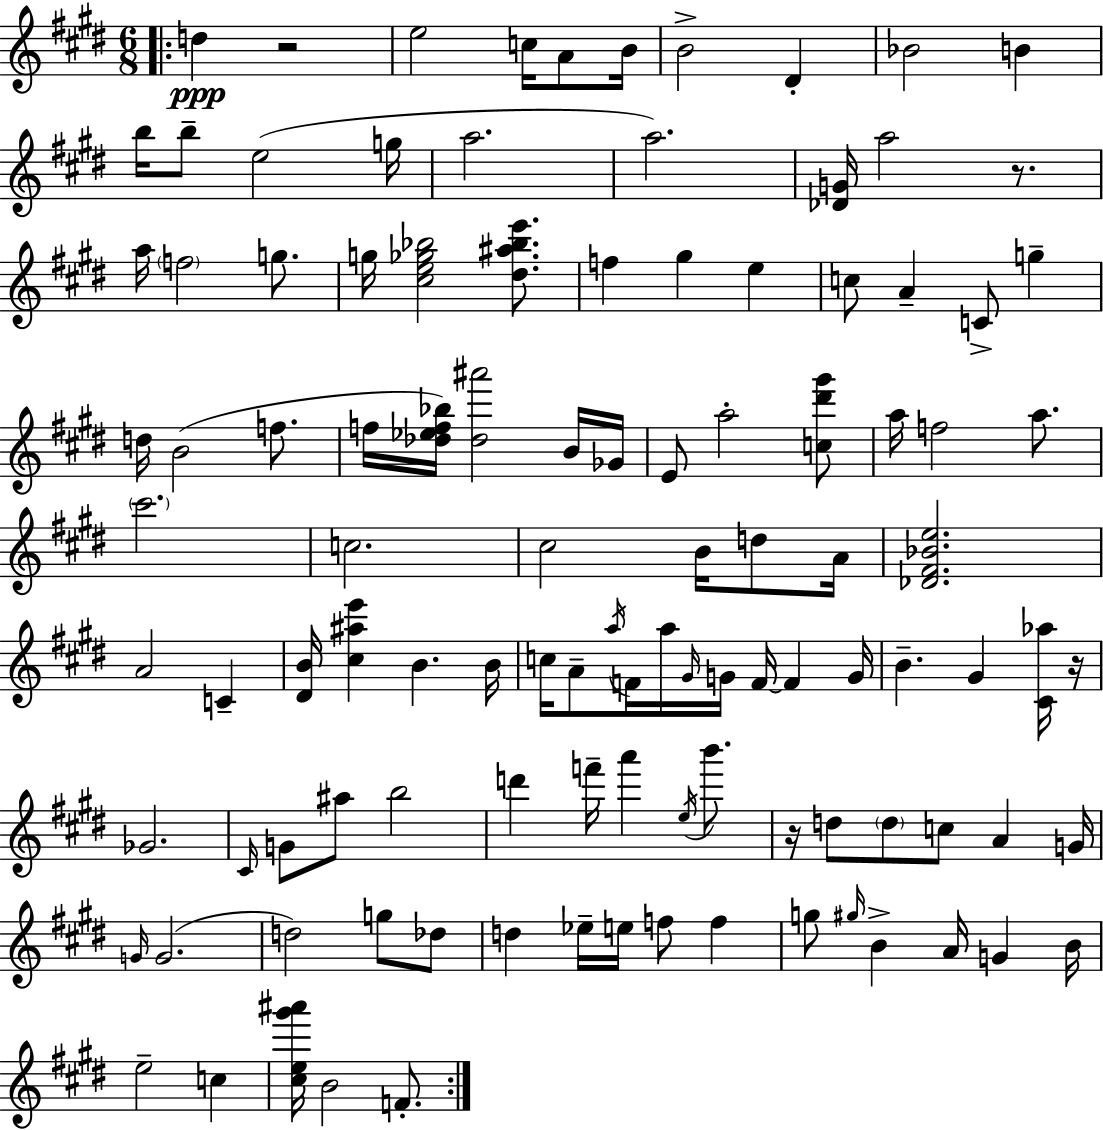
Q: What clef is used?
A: treble